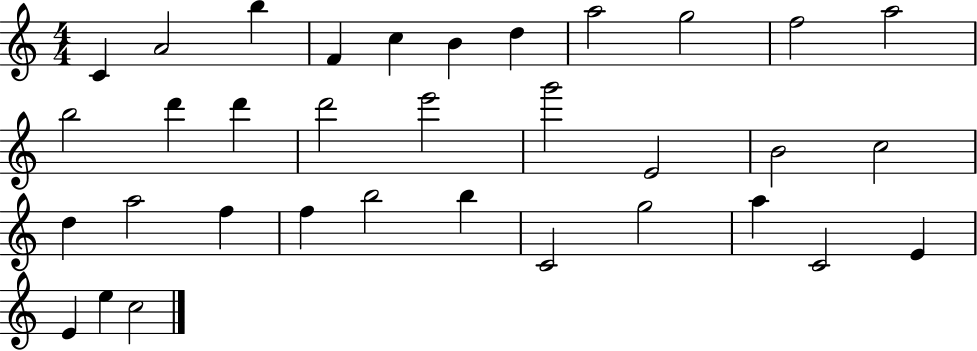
C4/q A4/h B5/q F4/q C5/q B4/q D5/q A5/h G5/h F5/h A5/h B5/h D6/q D6/q D6/h E6/h G6/h E4/h B4/h C5/h D5/q A5/h F5/q F5/q B5/h B5/q C4/h G5/h A5/q C4/h E4/q E4/q E5/q C5/h